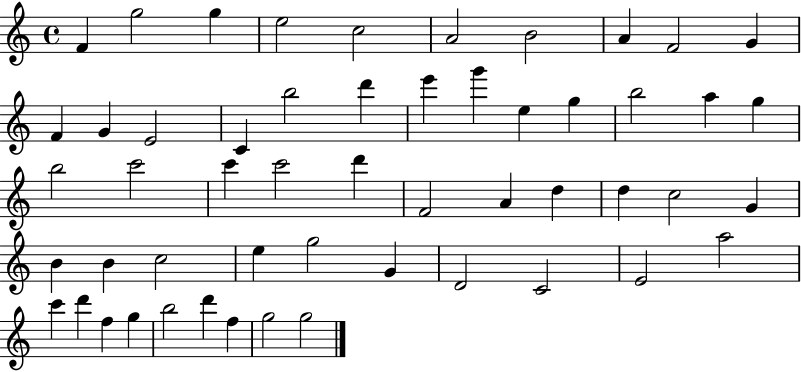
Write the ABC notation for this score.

X:1
T:
M:C
L:1/8
K:C
F2 g4 g2 | e4 c4 | A4 B4 | A2 F4 G2 |
F2 G2 E4 | C2 b4 d'2 | e'2 g'2 e2 g2 | b4 a2 g2 |
b4 c'4 | c'2 c'4 d'2 | F4 A2 d2 | d2 c4 G2 |
B2 B2 c4 | e2 g4 G2 | D4 C4 | E4 a4 |
c'2 d'2 f2 g2 | b4 d'2 f2 | g4 g4 |]